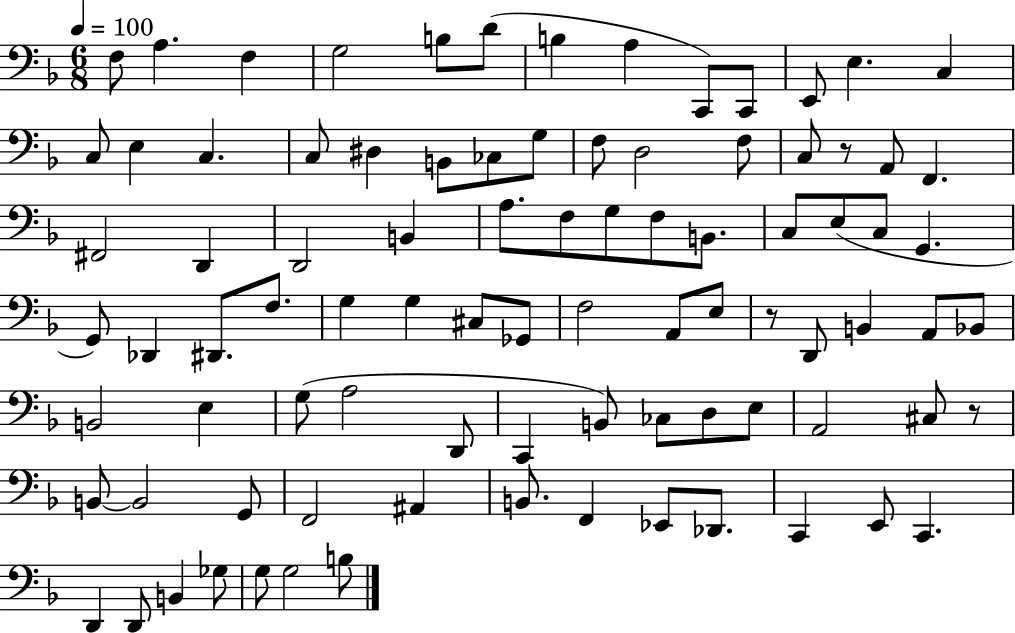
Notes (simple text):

F3/e A3/q. F3/q G3/h B3/e D4/e B3/q A3/q C2/e C2/e E2/e E3/q. C3/q C3/e E3/q C3/q. C3/e D#3/q B2/e Cb3/e G3/e F3/e D3/h F3/e C3/e R/e A2/e F2/q. F#2/h D2/q D2/h B2/q A3/e. F3/e G3/e F3/e B2/e. C3/e E3/e C3/e G2/q. G2/e Db2/q D#2/e. F3/e. G3/q G3/q C#3/e Gb2/e F3/h A2/e E3/e R/e D2/e B2/q A2/e Bb2/e B2/h E3/q G3/e A3/h D2/e C2/q B2/e Cb3/e D3/e E3/e A2/h C#3/e R/e B2/e B2/h G2/e F2/h A#2/q B2/e. F2/q Eb2/e Db2/e. C2/q E2/e C2/q. D2/q D2/e B2/q Gb3/e G3/e G3/h B3/e